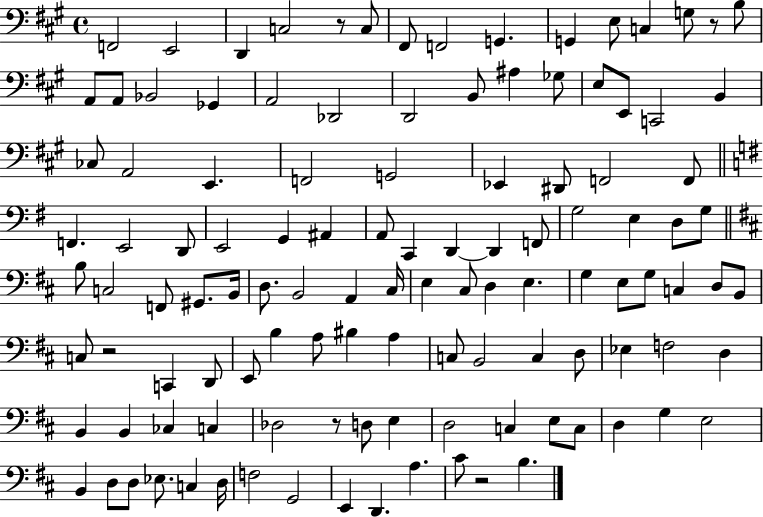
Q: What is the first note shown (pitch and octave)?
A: F2